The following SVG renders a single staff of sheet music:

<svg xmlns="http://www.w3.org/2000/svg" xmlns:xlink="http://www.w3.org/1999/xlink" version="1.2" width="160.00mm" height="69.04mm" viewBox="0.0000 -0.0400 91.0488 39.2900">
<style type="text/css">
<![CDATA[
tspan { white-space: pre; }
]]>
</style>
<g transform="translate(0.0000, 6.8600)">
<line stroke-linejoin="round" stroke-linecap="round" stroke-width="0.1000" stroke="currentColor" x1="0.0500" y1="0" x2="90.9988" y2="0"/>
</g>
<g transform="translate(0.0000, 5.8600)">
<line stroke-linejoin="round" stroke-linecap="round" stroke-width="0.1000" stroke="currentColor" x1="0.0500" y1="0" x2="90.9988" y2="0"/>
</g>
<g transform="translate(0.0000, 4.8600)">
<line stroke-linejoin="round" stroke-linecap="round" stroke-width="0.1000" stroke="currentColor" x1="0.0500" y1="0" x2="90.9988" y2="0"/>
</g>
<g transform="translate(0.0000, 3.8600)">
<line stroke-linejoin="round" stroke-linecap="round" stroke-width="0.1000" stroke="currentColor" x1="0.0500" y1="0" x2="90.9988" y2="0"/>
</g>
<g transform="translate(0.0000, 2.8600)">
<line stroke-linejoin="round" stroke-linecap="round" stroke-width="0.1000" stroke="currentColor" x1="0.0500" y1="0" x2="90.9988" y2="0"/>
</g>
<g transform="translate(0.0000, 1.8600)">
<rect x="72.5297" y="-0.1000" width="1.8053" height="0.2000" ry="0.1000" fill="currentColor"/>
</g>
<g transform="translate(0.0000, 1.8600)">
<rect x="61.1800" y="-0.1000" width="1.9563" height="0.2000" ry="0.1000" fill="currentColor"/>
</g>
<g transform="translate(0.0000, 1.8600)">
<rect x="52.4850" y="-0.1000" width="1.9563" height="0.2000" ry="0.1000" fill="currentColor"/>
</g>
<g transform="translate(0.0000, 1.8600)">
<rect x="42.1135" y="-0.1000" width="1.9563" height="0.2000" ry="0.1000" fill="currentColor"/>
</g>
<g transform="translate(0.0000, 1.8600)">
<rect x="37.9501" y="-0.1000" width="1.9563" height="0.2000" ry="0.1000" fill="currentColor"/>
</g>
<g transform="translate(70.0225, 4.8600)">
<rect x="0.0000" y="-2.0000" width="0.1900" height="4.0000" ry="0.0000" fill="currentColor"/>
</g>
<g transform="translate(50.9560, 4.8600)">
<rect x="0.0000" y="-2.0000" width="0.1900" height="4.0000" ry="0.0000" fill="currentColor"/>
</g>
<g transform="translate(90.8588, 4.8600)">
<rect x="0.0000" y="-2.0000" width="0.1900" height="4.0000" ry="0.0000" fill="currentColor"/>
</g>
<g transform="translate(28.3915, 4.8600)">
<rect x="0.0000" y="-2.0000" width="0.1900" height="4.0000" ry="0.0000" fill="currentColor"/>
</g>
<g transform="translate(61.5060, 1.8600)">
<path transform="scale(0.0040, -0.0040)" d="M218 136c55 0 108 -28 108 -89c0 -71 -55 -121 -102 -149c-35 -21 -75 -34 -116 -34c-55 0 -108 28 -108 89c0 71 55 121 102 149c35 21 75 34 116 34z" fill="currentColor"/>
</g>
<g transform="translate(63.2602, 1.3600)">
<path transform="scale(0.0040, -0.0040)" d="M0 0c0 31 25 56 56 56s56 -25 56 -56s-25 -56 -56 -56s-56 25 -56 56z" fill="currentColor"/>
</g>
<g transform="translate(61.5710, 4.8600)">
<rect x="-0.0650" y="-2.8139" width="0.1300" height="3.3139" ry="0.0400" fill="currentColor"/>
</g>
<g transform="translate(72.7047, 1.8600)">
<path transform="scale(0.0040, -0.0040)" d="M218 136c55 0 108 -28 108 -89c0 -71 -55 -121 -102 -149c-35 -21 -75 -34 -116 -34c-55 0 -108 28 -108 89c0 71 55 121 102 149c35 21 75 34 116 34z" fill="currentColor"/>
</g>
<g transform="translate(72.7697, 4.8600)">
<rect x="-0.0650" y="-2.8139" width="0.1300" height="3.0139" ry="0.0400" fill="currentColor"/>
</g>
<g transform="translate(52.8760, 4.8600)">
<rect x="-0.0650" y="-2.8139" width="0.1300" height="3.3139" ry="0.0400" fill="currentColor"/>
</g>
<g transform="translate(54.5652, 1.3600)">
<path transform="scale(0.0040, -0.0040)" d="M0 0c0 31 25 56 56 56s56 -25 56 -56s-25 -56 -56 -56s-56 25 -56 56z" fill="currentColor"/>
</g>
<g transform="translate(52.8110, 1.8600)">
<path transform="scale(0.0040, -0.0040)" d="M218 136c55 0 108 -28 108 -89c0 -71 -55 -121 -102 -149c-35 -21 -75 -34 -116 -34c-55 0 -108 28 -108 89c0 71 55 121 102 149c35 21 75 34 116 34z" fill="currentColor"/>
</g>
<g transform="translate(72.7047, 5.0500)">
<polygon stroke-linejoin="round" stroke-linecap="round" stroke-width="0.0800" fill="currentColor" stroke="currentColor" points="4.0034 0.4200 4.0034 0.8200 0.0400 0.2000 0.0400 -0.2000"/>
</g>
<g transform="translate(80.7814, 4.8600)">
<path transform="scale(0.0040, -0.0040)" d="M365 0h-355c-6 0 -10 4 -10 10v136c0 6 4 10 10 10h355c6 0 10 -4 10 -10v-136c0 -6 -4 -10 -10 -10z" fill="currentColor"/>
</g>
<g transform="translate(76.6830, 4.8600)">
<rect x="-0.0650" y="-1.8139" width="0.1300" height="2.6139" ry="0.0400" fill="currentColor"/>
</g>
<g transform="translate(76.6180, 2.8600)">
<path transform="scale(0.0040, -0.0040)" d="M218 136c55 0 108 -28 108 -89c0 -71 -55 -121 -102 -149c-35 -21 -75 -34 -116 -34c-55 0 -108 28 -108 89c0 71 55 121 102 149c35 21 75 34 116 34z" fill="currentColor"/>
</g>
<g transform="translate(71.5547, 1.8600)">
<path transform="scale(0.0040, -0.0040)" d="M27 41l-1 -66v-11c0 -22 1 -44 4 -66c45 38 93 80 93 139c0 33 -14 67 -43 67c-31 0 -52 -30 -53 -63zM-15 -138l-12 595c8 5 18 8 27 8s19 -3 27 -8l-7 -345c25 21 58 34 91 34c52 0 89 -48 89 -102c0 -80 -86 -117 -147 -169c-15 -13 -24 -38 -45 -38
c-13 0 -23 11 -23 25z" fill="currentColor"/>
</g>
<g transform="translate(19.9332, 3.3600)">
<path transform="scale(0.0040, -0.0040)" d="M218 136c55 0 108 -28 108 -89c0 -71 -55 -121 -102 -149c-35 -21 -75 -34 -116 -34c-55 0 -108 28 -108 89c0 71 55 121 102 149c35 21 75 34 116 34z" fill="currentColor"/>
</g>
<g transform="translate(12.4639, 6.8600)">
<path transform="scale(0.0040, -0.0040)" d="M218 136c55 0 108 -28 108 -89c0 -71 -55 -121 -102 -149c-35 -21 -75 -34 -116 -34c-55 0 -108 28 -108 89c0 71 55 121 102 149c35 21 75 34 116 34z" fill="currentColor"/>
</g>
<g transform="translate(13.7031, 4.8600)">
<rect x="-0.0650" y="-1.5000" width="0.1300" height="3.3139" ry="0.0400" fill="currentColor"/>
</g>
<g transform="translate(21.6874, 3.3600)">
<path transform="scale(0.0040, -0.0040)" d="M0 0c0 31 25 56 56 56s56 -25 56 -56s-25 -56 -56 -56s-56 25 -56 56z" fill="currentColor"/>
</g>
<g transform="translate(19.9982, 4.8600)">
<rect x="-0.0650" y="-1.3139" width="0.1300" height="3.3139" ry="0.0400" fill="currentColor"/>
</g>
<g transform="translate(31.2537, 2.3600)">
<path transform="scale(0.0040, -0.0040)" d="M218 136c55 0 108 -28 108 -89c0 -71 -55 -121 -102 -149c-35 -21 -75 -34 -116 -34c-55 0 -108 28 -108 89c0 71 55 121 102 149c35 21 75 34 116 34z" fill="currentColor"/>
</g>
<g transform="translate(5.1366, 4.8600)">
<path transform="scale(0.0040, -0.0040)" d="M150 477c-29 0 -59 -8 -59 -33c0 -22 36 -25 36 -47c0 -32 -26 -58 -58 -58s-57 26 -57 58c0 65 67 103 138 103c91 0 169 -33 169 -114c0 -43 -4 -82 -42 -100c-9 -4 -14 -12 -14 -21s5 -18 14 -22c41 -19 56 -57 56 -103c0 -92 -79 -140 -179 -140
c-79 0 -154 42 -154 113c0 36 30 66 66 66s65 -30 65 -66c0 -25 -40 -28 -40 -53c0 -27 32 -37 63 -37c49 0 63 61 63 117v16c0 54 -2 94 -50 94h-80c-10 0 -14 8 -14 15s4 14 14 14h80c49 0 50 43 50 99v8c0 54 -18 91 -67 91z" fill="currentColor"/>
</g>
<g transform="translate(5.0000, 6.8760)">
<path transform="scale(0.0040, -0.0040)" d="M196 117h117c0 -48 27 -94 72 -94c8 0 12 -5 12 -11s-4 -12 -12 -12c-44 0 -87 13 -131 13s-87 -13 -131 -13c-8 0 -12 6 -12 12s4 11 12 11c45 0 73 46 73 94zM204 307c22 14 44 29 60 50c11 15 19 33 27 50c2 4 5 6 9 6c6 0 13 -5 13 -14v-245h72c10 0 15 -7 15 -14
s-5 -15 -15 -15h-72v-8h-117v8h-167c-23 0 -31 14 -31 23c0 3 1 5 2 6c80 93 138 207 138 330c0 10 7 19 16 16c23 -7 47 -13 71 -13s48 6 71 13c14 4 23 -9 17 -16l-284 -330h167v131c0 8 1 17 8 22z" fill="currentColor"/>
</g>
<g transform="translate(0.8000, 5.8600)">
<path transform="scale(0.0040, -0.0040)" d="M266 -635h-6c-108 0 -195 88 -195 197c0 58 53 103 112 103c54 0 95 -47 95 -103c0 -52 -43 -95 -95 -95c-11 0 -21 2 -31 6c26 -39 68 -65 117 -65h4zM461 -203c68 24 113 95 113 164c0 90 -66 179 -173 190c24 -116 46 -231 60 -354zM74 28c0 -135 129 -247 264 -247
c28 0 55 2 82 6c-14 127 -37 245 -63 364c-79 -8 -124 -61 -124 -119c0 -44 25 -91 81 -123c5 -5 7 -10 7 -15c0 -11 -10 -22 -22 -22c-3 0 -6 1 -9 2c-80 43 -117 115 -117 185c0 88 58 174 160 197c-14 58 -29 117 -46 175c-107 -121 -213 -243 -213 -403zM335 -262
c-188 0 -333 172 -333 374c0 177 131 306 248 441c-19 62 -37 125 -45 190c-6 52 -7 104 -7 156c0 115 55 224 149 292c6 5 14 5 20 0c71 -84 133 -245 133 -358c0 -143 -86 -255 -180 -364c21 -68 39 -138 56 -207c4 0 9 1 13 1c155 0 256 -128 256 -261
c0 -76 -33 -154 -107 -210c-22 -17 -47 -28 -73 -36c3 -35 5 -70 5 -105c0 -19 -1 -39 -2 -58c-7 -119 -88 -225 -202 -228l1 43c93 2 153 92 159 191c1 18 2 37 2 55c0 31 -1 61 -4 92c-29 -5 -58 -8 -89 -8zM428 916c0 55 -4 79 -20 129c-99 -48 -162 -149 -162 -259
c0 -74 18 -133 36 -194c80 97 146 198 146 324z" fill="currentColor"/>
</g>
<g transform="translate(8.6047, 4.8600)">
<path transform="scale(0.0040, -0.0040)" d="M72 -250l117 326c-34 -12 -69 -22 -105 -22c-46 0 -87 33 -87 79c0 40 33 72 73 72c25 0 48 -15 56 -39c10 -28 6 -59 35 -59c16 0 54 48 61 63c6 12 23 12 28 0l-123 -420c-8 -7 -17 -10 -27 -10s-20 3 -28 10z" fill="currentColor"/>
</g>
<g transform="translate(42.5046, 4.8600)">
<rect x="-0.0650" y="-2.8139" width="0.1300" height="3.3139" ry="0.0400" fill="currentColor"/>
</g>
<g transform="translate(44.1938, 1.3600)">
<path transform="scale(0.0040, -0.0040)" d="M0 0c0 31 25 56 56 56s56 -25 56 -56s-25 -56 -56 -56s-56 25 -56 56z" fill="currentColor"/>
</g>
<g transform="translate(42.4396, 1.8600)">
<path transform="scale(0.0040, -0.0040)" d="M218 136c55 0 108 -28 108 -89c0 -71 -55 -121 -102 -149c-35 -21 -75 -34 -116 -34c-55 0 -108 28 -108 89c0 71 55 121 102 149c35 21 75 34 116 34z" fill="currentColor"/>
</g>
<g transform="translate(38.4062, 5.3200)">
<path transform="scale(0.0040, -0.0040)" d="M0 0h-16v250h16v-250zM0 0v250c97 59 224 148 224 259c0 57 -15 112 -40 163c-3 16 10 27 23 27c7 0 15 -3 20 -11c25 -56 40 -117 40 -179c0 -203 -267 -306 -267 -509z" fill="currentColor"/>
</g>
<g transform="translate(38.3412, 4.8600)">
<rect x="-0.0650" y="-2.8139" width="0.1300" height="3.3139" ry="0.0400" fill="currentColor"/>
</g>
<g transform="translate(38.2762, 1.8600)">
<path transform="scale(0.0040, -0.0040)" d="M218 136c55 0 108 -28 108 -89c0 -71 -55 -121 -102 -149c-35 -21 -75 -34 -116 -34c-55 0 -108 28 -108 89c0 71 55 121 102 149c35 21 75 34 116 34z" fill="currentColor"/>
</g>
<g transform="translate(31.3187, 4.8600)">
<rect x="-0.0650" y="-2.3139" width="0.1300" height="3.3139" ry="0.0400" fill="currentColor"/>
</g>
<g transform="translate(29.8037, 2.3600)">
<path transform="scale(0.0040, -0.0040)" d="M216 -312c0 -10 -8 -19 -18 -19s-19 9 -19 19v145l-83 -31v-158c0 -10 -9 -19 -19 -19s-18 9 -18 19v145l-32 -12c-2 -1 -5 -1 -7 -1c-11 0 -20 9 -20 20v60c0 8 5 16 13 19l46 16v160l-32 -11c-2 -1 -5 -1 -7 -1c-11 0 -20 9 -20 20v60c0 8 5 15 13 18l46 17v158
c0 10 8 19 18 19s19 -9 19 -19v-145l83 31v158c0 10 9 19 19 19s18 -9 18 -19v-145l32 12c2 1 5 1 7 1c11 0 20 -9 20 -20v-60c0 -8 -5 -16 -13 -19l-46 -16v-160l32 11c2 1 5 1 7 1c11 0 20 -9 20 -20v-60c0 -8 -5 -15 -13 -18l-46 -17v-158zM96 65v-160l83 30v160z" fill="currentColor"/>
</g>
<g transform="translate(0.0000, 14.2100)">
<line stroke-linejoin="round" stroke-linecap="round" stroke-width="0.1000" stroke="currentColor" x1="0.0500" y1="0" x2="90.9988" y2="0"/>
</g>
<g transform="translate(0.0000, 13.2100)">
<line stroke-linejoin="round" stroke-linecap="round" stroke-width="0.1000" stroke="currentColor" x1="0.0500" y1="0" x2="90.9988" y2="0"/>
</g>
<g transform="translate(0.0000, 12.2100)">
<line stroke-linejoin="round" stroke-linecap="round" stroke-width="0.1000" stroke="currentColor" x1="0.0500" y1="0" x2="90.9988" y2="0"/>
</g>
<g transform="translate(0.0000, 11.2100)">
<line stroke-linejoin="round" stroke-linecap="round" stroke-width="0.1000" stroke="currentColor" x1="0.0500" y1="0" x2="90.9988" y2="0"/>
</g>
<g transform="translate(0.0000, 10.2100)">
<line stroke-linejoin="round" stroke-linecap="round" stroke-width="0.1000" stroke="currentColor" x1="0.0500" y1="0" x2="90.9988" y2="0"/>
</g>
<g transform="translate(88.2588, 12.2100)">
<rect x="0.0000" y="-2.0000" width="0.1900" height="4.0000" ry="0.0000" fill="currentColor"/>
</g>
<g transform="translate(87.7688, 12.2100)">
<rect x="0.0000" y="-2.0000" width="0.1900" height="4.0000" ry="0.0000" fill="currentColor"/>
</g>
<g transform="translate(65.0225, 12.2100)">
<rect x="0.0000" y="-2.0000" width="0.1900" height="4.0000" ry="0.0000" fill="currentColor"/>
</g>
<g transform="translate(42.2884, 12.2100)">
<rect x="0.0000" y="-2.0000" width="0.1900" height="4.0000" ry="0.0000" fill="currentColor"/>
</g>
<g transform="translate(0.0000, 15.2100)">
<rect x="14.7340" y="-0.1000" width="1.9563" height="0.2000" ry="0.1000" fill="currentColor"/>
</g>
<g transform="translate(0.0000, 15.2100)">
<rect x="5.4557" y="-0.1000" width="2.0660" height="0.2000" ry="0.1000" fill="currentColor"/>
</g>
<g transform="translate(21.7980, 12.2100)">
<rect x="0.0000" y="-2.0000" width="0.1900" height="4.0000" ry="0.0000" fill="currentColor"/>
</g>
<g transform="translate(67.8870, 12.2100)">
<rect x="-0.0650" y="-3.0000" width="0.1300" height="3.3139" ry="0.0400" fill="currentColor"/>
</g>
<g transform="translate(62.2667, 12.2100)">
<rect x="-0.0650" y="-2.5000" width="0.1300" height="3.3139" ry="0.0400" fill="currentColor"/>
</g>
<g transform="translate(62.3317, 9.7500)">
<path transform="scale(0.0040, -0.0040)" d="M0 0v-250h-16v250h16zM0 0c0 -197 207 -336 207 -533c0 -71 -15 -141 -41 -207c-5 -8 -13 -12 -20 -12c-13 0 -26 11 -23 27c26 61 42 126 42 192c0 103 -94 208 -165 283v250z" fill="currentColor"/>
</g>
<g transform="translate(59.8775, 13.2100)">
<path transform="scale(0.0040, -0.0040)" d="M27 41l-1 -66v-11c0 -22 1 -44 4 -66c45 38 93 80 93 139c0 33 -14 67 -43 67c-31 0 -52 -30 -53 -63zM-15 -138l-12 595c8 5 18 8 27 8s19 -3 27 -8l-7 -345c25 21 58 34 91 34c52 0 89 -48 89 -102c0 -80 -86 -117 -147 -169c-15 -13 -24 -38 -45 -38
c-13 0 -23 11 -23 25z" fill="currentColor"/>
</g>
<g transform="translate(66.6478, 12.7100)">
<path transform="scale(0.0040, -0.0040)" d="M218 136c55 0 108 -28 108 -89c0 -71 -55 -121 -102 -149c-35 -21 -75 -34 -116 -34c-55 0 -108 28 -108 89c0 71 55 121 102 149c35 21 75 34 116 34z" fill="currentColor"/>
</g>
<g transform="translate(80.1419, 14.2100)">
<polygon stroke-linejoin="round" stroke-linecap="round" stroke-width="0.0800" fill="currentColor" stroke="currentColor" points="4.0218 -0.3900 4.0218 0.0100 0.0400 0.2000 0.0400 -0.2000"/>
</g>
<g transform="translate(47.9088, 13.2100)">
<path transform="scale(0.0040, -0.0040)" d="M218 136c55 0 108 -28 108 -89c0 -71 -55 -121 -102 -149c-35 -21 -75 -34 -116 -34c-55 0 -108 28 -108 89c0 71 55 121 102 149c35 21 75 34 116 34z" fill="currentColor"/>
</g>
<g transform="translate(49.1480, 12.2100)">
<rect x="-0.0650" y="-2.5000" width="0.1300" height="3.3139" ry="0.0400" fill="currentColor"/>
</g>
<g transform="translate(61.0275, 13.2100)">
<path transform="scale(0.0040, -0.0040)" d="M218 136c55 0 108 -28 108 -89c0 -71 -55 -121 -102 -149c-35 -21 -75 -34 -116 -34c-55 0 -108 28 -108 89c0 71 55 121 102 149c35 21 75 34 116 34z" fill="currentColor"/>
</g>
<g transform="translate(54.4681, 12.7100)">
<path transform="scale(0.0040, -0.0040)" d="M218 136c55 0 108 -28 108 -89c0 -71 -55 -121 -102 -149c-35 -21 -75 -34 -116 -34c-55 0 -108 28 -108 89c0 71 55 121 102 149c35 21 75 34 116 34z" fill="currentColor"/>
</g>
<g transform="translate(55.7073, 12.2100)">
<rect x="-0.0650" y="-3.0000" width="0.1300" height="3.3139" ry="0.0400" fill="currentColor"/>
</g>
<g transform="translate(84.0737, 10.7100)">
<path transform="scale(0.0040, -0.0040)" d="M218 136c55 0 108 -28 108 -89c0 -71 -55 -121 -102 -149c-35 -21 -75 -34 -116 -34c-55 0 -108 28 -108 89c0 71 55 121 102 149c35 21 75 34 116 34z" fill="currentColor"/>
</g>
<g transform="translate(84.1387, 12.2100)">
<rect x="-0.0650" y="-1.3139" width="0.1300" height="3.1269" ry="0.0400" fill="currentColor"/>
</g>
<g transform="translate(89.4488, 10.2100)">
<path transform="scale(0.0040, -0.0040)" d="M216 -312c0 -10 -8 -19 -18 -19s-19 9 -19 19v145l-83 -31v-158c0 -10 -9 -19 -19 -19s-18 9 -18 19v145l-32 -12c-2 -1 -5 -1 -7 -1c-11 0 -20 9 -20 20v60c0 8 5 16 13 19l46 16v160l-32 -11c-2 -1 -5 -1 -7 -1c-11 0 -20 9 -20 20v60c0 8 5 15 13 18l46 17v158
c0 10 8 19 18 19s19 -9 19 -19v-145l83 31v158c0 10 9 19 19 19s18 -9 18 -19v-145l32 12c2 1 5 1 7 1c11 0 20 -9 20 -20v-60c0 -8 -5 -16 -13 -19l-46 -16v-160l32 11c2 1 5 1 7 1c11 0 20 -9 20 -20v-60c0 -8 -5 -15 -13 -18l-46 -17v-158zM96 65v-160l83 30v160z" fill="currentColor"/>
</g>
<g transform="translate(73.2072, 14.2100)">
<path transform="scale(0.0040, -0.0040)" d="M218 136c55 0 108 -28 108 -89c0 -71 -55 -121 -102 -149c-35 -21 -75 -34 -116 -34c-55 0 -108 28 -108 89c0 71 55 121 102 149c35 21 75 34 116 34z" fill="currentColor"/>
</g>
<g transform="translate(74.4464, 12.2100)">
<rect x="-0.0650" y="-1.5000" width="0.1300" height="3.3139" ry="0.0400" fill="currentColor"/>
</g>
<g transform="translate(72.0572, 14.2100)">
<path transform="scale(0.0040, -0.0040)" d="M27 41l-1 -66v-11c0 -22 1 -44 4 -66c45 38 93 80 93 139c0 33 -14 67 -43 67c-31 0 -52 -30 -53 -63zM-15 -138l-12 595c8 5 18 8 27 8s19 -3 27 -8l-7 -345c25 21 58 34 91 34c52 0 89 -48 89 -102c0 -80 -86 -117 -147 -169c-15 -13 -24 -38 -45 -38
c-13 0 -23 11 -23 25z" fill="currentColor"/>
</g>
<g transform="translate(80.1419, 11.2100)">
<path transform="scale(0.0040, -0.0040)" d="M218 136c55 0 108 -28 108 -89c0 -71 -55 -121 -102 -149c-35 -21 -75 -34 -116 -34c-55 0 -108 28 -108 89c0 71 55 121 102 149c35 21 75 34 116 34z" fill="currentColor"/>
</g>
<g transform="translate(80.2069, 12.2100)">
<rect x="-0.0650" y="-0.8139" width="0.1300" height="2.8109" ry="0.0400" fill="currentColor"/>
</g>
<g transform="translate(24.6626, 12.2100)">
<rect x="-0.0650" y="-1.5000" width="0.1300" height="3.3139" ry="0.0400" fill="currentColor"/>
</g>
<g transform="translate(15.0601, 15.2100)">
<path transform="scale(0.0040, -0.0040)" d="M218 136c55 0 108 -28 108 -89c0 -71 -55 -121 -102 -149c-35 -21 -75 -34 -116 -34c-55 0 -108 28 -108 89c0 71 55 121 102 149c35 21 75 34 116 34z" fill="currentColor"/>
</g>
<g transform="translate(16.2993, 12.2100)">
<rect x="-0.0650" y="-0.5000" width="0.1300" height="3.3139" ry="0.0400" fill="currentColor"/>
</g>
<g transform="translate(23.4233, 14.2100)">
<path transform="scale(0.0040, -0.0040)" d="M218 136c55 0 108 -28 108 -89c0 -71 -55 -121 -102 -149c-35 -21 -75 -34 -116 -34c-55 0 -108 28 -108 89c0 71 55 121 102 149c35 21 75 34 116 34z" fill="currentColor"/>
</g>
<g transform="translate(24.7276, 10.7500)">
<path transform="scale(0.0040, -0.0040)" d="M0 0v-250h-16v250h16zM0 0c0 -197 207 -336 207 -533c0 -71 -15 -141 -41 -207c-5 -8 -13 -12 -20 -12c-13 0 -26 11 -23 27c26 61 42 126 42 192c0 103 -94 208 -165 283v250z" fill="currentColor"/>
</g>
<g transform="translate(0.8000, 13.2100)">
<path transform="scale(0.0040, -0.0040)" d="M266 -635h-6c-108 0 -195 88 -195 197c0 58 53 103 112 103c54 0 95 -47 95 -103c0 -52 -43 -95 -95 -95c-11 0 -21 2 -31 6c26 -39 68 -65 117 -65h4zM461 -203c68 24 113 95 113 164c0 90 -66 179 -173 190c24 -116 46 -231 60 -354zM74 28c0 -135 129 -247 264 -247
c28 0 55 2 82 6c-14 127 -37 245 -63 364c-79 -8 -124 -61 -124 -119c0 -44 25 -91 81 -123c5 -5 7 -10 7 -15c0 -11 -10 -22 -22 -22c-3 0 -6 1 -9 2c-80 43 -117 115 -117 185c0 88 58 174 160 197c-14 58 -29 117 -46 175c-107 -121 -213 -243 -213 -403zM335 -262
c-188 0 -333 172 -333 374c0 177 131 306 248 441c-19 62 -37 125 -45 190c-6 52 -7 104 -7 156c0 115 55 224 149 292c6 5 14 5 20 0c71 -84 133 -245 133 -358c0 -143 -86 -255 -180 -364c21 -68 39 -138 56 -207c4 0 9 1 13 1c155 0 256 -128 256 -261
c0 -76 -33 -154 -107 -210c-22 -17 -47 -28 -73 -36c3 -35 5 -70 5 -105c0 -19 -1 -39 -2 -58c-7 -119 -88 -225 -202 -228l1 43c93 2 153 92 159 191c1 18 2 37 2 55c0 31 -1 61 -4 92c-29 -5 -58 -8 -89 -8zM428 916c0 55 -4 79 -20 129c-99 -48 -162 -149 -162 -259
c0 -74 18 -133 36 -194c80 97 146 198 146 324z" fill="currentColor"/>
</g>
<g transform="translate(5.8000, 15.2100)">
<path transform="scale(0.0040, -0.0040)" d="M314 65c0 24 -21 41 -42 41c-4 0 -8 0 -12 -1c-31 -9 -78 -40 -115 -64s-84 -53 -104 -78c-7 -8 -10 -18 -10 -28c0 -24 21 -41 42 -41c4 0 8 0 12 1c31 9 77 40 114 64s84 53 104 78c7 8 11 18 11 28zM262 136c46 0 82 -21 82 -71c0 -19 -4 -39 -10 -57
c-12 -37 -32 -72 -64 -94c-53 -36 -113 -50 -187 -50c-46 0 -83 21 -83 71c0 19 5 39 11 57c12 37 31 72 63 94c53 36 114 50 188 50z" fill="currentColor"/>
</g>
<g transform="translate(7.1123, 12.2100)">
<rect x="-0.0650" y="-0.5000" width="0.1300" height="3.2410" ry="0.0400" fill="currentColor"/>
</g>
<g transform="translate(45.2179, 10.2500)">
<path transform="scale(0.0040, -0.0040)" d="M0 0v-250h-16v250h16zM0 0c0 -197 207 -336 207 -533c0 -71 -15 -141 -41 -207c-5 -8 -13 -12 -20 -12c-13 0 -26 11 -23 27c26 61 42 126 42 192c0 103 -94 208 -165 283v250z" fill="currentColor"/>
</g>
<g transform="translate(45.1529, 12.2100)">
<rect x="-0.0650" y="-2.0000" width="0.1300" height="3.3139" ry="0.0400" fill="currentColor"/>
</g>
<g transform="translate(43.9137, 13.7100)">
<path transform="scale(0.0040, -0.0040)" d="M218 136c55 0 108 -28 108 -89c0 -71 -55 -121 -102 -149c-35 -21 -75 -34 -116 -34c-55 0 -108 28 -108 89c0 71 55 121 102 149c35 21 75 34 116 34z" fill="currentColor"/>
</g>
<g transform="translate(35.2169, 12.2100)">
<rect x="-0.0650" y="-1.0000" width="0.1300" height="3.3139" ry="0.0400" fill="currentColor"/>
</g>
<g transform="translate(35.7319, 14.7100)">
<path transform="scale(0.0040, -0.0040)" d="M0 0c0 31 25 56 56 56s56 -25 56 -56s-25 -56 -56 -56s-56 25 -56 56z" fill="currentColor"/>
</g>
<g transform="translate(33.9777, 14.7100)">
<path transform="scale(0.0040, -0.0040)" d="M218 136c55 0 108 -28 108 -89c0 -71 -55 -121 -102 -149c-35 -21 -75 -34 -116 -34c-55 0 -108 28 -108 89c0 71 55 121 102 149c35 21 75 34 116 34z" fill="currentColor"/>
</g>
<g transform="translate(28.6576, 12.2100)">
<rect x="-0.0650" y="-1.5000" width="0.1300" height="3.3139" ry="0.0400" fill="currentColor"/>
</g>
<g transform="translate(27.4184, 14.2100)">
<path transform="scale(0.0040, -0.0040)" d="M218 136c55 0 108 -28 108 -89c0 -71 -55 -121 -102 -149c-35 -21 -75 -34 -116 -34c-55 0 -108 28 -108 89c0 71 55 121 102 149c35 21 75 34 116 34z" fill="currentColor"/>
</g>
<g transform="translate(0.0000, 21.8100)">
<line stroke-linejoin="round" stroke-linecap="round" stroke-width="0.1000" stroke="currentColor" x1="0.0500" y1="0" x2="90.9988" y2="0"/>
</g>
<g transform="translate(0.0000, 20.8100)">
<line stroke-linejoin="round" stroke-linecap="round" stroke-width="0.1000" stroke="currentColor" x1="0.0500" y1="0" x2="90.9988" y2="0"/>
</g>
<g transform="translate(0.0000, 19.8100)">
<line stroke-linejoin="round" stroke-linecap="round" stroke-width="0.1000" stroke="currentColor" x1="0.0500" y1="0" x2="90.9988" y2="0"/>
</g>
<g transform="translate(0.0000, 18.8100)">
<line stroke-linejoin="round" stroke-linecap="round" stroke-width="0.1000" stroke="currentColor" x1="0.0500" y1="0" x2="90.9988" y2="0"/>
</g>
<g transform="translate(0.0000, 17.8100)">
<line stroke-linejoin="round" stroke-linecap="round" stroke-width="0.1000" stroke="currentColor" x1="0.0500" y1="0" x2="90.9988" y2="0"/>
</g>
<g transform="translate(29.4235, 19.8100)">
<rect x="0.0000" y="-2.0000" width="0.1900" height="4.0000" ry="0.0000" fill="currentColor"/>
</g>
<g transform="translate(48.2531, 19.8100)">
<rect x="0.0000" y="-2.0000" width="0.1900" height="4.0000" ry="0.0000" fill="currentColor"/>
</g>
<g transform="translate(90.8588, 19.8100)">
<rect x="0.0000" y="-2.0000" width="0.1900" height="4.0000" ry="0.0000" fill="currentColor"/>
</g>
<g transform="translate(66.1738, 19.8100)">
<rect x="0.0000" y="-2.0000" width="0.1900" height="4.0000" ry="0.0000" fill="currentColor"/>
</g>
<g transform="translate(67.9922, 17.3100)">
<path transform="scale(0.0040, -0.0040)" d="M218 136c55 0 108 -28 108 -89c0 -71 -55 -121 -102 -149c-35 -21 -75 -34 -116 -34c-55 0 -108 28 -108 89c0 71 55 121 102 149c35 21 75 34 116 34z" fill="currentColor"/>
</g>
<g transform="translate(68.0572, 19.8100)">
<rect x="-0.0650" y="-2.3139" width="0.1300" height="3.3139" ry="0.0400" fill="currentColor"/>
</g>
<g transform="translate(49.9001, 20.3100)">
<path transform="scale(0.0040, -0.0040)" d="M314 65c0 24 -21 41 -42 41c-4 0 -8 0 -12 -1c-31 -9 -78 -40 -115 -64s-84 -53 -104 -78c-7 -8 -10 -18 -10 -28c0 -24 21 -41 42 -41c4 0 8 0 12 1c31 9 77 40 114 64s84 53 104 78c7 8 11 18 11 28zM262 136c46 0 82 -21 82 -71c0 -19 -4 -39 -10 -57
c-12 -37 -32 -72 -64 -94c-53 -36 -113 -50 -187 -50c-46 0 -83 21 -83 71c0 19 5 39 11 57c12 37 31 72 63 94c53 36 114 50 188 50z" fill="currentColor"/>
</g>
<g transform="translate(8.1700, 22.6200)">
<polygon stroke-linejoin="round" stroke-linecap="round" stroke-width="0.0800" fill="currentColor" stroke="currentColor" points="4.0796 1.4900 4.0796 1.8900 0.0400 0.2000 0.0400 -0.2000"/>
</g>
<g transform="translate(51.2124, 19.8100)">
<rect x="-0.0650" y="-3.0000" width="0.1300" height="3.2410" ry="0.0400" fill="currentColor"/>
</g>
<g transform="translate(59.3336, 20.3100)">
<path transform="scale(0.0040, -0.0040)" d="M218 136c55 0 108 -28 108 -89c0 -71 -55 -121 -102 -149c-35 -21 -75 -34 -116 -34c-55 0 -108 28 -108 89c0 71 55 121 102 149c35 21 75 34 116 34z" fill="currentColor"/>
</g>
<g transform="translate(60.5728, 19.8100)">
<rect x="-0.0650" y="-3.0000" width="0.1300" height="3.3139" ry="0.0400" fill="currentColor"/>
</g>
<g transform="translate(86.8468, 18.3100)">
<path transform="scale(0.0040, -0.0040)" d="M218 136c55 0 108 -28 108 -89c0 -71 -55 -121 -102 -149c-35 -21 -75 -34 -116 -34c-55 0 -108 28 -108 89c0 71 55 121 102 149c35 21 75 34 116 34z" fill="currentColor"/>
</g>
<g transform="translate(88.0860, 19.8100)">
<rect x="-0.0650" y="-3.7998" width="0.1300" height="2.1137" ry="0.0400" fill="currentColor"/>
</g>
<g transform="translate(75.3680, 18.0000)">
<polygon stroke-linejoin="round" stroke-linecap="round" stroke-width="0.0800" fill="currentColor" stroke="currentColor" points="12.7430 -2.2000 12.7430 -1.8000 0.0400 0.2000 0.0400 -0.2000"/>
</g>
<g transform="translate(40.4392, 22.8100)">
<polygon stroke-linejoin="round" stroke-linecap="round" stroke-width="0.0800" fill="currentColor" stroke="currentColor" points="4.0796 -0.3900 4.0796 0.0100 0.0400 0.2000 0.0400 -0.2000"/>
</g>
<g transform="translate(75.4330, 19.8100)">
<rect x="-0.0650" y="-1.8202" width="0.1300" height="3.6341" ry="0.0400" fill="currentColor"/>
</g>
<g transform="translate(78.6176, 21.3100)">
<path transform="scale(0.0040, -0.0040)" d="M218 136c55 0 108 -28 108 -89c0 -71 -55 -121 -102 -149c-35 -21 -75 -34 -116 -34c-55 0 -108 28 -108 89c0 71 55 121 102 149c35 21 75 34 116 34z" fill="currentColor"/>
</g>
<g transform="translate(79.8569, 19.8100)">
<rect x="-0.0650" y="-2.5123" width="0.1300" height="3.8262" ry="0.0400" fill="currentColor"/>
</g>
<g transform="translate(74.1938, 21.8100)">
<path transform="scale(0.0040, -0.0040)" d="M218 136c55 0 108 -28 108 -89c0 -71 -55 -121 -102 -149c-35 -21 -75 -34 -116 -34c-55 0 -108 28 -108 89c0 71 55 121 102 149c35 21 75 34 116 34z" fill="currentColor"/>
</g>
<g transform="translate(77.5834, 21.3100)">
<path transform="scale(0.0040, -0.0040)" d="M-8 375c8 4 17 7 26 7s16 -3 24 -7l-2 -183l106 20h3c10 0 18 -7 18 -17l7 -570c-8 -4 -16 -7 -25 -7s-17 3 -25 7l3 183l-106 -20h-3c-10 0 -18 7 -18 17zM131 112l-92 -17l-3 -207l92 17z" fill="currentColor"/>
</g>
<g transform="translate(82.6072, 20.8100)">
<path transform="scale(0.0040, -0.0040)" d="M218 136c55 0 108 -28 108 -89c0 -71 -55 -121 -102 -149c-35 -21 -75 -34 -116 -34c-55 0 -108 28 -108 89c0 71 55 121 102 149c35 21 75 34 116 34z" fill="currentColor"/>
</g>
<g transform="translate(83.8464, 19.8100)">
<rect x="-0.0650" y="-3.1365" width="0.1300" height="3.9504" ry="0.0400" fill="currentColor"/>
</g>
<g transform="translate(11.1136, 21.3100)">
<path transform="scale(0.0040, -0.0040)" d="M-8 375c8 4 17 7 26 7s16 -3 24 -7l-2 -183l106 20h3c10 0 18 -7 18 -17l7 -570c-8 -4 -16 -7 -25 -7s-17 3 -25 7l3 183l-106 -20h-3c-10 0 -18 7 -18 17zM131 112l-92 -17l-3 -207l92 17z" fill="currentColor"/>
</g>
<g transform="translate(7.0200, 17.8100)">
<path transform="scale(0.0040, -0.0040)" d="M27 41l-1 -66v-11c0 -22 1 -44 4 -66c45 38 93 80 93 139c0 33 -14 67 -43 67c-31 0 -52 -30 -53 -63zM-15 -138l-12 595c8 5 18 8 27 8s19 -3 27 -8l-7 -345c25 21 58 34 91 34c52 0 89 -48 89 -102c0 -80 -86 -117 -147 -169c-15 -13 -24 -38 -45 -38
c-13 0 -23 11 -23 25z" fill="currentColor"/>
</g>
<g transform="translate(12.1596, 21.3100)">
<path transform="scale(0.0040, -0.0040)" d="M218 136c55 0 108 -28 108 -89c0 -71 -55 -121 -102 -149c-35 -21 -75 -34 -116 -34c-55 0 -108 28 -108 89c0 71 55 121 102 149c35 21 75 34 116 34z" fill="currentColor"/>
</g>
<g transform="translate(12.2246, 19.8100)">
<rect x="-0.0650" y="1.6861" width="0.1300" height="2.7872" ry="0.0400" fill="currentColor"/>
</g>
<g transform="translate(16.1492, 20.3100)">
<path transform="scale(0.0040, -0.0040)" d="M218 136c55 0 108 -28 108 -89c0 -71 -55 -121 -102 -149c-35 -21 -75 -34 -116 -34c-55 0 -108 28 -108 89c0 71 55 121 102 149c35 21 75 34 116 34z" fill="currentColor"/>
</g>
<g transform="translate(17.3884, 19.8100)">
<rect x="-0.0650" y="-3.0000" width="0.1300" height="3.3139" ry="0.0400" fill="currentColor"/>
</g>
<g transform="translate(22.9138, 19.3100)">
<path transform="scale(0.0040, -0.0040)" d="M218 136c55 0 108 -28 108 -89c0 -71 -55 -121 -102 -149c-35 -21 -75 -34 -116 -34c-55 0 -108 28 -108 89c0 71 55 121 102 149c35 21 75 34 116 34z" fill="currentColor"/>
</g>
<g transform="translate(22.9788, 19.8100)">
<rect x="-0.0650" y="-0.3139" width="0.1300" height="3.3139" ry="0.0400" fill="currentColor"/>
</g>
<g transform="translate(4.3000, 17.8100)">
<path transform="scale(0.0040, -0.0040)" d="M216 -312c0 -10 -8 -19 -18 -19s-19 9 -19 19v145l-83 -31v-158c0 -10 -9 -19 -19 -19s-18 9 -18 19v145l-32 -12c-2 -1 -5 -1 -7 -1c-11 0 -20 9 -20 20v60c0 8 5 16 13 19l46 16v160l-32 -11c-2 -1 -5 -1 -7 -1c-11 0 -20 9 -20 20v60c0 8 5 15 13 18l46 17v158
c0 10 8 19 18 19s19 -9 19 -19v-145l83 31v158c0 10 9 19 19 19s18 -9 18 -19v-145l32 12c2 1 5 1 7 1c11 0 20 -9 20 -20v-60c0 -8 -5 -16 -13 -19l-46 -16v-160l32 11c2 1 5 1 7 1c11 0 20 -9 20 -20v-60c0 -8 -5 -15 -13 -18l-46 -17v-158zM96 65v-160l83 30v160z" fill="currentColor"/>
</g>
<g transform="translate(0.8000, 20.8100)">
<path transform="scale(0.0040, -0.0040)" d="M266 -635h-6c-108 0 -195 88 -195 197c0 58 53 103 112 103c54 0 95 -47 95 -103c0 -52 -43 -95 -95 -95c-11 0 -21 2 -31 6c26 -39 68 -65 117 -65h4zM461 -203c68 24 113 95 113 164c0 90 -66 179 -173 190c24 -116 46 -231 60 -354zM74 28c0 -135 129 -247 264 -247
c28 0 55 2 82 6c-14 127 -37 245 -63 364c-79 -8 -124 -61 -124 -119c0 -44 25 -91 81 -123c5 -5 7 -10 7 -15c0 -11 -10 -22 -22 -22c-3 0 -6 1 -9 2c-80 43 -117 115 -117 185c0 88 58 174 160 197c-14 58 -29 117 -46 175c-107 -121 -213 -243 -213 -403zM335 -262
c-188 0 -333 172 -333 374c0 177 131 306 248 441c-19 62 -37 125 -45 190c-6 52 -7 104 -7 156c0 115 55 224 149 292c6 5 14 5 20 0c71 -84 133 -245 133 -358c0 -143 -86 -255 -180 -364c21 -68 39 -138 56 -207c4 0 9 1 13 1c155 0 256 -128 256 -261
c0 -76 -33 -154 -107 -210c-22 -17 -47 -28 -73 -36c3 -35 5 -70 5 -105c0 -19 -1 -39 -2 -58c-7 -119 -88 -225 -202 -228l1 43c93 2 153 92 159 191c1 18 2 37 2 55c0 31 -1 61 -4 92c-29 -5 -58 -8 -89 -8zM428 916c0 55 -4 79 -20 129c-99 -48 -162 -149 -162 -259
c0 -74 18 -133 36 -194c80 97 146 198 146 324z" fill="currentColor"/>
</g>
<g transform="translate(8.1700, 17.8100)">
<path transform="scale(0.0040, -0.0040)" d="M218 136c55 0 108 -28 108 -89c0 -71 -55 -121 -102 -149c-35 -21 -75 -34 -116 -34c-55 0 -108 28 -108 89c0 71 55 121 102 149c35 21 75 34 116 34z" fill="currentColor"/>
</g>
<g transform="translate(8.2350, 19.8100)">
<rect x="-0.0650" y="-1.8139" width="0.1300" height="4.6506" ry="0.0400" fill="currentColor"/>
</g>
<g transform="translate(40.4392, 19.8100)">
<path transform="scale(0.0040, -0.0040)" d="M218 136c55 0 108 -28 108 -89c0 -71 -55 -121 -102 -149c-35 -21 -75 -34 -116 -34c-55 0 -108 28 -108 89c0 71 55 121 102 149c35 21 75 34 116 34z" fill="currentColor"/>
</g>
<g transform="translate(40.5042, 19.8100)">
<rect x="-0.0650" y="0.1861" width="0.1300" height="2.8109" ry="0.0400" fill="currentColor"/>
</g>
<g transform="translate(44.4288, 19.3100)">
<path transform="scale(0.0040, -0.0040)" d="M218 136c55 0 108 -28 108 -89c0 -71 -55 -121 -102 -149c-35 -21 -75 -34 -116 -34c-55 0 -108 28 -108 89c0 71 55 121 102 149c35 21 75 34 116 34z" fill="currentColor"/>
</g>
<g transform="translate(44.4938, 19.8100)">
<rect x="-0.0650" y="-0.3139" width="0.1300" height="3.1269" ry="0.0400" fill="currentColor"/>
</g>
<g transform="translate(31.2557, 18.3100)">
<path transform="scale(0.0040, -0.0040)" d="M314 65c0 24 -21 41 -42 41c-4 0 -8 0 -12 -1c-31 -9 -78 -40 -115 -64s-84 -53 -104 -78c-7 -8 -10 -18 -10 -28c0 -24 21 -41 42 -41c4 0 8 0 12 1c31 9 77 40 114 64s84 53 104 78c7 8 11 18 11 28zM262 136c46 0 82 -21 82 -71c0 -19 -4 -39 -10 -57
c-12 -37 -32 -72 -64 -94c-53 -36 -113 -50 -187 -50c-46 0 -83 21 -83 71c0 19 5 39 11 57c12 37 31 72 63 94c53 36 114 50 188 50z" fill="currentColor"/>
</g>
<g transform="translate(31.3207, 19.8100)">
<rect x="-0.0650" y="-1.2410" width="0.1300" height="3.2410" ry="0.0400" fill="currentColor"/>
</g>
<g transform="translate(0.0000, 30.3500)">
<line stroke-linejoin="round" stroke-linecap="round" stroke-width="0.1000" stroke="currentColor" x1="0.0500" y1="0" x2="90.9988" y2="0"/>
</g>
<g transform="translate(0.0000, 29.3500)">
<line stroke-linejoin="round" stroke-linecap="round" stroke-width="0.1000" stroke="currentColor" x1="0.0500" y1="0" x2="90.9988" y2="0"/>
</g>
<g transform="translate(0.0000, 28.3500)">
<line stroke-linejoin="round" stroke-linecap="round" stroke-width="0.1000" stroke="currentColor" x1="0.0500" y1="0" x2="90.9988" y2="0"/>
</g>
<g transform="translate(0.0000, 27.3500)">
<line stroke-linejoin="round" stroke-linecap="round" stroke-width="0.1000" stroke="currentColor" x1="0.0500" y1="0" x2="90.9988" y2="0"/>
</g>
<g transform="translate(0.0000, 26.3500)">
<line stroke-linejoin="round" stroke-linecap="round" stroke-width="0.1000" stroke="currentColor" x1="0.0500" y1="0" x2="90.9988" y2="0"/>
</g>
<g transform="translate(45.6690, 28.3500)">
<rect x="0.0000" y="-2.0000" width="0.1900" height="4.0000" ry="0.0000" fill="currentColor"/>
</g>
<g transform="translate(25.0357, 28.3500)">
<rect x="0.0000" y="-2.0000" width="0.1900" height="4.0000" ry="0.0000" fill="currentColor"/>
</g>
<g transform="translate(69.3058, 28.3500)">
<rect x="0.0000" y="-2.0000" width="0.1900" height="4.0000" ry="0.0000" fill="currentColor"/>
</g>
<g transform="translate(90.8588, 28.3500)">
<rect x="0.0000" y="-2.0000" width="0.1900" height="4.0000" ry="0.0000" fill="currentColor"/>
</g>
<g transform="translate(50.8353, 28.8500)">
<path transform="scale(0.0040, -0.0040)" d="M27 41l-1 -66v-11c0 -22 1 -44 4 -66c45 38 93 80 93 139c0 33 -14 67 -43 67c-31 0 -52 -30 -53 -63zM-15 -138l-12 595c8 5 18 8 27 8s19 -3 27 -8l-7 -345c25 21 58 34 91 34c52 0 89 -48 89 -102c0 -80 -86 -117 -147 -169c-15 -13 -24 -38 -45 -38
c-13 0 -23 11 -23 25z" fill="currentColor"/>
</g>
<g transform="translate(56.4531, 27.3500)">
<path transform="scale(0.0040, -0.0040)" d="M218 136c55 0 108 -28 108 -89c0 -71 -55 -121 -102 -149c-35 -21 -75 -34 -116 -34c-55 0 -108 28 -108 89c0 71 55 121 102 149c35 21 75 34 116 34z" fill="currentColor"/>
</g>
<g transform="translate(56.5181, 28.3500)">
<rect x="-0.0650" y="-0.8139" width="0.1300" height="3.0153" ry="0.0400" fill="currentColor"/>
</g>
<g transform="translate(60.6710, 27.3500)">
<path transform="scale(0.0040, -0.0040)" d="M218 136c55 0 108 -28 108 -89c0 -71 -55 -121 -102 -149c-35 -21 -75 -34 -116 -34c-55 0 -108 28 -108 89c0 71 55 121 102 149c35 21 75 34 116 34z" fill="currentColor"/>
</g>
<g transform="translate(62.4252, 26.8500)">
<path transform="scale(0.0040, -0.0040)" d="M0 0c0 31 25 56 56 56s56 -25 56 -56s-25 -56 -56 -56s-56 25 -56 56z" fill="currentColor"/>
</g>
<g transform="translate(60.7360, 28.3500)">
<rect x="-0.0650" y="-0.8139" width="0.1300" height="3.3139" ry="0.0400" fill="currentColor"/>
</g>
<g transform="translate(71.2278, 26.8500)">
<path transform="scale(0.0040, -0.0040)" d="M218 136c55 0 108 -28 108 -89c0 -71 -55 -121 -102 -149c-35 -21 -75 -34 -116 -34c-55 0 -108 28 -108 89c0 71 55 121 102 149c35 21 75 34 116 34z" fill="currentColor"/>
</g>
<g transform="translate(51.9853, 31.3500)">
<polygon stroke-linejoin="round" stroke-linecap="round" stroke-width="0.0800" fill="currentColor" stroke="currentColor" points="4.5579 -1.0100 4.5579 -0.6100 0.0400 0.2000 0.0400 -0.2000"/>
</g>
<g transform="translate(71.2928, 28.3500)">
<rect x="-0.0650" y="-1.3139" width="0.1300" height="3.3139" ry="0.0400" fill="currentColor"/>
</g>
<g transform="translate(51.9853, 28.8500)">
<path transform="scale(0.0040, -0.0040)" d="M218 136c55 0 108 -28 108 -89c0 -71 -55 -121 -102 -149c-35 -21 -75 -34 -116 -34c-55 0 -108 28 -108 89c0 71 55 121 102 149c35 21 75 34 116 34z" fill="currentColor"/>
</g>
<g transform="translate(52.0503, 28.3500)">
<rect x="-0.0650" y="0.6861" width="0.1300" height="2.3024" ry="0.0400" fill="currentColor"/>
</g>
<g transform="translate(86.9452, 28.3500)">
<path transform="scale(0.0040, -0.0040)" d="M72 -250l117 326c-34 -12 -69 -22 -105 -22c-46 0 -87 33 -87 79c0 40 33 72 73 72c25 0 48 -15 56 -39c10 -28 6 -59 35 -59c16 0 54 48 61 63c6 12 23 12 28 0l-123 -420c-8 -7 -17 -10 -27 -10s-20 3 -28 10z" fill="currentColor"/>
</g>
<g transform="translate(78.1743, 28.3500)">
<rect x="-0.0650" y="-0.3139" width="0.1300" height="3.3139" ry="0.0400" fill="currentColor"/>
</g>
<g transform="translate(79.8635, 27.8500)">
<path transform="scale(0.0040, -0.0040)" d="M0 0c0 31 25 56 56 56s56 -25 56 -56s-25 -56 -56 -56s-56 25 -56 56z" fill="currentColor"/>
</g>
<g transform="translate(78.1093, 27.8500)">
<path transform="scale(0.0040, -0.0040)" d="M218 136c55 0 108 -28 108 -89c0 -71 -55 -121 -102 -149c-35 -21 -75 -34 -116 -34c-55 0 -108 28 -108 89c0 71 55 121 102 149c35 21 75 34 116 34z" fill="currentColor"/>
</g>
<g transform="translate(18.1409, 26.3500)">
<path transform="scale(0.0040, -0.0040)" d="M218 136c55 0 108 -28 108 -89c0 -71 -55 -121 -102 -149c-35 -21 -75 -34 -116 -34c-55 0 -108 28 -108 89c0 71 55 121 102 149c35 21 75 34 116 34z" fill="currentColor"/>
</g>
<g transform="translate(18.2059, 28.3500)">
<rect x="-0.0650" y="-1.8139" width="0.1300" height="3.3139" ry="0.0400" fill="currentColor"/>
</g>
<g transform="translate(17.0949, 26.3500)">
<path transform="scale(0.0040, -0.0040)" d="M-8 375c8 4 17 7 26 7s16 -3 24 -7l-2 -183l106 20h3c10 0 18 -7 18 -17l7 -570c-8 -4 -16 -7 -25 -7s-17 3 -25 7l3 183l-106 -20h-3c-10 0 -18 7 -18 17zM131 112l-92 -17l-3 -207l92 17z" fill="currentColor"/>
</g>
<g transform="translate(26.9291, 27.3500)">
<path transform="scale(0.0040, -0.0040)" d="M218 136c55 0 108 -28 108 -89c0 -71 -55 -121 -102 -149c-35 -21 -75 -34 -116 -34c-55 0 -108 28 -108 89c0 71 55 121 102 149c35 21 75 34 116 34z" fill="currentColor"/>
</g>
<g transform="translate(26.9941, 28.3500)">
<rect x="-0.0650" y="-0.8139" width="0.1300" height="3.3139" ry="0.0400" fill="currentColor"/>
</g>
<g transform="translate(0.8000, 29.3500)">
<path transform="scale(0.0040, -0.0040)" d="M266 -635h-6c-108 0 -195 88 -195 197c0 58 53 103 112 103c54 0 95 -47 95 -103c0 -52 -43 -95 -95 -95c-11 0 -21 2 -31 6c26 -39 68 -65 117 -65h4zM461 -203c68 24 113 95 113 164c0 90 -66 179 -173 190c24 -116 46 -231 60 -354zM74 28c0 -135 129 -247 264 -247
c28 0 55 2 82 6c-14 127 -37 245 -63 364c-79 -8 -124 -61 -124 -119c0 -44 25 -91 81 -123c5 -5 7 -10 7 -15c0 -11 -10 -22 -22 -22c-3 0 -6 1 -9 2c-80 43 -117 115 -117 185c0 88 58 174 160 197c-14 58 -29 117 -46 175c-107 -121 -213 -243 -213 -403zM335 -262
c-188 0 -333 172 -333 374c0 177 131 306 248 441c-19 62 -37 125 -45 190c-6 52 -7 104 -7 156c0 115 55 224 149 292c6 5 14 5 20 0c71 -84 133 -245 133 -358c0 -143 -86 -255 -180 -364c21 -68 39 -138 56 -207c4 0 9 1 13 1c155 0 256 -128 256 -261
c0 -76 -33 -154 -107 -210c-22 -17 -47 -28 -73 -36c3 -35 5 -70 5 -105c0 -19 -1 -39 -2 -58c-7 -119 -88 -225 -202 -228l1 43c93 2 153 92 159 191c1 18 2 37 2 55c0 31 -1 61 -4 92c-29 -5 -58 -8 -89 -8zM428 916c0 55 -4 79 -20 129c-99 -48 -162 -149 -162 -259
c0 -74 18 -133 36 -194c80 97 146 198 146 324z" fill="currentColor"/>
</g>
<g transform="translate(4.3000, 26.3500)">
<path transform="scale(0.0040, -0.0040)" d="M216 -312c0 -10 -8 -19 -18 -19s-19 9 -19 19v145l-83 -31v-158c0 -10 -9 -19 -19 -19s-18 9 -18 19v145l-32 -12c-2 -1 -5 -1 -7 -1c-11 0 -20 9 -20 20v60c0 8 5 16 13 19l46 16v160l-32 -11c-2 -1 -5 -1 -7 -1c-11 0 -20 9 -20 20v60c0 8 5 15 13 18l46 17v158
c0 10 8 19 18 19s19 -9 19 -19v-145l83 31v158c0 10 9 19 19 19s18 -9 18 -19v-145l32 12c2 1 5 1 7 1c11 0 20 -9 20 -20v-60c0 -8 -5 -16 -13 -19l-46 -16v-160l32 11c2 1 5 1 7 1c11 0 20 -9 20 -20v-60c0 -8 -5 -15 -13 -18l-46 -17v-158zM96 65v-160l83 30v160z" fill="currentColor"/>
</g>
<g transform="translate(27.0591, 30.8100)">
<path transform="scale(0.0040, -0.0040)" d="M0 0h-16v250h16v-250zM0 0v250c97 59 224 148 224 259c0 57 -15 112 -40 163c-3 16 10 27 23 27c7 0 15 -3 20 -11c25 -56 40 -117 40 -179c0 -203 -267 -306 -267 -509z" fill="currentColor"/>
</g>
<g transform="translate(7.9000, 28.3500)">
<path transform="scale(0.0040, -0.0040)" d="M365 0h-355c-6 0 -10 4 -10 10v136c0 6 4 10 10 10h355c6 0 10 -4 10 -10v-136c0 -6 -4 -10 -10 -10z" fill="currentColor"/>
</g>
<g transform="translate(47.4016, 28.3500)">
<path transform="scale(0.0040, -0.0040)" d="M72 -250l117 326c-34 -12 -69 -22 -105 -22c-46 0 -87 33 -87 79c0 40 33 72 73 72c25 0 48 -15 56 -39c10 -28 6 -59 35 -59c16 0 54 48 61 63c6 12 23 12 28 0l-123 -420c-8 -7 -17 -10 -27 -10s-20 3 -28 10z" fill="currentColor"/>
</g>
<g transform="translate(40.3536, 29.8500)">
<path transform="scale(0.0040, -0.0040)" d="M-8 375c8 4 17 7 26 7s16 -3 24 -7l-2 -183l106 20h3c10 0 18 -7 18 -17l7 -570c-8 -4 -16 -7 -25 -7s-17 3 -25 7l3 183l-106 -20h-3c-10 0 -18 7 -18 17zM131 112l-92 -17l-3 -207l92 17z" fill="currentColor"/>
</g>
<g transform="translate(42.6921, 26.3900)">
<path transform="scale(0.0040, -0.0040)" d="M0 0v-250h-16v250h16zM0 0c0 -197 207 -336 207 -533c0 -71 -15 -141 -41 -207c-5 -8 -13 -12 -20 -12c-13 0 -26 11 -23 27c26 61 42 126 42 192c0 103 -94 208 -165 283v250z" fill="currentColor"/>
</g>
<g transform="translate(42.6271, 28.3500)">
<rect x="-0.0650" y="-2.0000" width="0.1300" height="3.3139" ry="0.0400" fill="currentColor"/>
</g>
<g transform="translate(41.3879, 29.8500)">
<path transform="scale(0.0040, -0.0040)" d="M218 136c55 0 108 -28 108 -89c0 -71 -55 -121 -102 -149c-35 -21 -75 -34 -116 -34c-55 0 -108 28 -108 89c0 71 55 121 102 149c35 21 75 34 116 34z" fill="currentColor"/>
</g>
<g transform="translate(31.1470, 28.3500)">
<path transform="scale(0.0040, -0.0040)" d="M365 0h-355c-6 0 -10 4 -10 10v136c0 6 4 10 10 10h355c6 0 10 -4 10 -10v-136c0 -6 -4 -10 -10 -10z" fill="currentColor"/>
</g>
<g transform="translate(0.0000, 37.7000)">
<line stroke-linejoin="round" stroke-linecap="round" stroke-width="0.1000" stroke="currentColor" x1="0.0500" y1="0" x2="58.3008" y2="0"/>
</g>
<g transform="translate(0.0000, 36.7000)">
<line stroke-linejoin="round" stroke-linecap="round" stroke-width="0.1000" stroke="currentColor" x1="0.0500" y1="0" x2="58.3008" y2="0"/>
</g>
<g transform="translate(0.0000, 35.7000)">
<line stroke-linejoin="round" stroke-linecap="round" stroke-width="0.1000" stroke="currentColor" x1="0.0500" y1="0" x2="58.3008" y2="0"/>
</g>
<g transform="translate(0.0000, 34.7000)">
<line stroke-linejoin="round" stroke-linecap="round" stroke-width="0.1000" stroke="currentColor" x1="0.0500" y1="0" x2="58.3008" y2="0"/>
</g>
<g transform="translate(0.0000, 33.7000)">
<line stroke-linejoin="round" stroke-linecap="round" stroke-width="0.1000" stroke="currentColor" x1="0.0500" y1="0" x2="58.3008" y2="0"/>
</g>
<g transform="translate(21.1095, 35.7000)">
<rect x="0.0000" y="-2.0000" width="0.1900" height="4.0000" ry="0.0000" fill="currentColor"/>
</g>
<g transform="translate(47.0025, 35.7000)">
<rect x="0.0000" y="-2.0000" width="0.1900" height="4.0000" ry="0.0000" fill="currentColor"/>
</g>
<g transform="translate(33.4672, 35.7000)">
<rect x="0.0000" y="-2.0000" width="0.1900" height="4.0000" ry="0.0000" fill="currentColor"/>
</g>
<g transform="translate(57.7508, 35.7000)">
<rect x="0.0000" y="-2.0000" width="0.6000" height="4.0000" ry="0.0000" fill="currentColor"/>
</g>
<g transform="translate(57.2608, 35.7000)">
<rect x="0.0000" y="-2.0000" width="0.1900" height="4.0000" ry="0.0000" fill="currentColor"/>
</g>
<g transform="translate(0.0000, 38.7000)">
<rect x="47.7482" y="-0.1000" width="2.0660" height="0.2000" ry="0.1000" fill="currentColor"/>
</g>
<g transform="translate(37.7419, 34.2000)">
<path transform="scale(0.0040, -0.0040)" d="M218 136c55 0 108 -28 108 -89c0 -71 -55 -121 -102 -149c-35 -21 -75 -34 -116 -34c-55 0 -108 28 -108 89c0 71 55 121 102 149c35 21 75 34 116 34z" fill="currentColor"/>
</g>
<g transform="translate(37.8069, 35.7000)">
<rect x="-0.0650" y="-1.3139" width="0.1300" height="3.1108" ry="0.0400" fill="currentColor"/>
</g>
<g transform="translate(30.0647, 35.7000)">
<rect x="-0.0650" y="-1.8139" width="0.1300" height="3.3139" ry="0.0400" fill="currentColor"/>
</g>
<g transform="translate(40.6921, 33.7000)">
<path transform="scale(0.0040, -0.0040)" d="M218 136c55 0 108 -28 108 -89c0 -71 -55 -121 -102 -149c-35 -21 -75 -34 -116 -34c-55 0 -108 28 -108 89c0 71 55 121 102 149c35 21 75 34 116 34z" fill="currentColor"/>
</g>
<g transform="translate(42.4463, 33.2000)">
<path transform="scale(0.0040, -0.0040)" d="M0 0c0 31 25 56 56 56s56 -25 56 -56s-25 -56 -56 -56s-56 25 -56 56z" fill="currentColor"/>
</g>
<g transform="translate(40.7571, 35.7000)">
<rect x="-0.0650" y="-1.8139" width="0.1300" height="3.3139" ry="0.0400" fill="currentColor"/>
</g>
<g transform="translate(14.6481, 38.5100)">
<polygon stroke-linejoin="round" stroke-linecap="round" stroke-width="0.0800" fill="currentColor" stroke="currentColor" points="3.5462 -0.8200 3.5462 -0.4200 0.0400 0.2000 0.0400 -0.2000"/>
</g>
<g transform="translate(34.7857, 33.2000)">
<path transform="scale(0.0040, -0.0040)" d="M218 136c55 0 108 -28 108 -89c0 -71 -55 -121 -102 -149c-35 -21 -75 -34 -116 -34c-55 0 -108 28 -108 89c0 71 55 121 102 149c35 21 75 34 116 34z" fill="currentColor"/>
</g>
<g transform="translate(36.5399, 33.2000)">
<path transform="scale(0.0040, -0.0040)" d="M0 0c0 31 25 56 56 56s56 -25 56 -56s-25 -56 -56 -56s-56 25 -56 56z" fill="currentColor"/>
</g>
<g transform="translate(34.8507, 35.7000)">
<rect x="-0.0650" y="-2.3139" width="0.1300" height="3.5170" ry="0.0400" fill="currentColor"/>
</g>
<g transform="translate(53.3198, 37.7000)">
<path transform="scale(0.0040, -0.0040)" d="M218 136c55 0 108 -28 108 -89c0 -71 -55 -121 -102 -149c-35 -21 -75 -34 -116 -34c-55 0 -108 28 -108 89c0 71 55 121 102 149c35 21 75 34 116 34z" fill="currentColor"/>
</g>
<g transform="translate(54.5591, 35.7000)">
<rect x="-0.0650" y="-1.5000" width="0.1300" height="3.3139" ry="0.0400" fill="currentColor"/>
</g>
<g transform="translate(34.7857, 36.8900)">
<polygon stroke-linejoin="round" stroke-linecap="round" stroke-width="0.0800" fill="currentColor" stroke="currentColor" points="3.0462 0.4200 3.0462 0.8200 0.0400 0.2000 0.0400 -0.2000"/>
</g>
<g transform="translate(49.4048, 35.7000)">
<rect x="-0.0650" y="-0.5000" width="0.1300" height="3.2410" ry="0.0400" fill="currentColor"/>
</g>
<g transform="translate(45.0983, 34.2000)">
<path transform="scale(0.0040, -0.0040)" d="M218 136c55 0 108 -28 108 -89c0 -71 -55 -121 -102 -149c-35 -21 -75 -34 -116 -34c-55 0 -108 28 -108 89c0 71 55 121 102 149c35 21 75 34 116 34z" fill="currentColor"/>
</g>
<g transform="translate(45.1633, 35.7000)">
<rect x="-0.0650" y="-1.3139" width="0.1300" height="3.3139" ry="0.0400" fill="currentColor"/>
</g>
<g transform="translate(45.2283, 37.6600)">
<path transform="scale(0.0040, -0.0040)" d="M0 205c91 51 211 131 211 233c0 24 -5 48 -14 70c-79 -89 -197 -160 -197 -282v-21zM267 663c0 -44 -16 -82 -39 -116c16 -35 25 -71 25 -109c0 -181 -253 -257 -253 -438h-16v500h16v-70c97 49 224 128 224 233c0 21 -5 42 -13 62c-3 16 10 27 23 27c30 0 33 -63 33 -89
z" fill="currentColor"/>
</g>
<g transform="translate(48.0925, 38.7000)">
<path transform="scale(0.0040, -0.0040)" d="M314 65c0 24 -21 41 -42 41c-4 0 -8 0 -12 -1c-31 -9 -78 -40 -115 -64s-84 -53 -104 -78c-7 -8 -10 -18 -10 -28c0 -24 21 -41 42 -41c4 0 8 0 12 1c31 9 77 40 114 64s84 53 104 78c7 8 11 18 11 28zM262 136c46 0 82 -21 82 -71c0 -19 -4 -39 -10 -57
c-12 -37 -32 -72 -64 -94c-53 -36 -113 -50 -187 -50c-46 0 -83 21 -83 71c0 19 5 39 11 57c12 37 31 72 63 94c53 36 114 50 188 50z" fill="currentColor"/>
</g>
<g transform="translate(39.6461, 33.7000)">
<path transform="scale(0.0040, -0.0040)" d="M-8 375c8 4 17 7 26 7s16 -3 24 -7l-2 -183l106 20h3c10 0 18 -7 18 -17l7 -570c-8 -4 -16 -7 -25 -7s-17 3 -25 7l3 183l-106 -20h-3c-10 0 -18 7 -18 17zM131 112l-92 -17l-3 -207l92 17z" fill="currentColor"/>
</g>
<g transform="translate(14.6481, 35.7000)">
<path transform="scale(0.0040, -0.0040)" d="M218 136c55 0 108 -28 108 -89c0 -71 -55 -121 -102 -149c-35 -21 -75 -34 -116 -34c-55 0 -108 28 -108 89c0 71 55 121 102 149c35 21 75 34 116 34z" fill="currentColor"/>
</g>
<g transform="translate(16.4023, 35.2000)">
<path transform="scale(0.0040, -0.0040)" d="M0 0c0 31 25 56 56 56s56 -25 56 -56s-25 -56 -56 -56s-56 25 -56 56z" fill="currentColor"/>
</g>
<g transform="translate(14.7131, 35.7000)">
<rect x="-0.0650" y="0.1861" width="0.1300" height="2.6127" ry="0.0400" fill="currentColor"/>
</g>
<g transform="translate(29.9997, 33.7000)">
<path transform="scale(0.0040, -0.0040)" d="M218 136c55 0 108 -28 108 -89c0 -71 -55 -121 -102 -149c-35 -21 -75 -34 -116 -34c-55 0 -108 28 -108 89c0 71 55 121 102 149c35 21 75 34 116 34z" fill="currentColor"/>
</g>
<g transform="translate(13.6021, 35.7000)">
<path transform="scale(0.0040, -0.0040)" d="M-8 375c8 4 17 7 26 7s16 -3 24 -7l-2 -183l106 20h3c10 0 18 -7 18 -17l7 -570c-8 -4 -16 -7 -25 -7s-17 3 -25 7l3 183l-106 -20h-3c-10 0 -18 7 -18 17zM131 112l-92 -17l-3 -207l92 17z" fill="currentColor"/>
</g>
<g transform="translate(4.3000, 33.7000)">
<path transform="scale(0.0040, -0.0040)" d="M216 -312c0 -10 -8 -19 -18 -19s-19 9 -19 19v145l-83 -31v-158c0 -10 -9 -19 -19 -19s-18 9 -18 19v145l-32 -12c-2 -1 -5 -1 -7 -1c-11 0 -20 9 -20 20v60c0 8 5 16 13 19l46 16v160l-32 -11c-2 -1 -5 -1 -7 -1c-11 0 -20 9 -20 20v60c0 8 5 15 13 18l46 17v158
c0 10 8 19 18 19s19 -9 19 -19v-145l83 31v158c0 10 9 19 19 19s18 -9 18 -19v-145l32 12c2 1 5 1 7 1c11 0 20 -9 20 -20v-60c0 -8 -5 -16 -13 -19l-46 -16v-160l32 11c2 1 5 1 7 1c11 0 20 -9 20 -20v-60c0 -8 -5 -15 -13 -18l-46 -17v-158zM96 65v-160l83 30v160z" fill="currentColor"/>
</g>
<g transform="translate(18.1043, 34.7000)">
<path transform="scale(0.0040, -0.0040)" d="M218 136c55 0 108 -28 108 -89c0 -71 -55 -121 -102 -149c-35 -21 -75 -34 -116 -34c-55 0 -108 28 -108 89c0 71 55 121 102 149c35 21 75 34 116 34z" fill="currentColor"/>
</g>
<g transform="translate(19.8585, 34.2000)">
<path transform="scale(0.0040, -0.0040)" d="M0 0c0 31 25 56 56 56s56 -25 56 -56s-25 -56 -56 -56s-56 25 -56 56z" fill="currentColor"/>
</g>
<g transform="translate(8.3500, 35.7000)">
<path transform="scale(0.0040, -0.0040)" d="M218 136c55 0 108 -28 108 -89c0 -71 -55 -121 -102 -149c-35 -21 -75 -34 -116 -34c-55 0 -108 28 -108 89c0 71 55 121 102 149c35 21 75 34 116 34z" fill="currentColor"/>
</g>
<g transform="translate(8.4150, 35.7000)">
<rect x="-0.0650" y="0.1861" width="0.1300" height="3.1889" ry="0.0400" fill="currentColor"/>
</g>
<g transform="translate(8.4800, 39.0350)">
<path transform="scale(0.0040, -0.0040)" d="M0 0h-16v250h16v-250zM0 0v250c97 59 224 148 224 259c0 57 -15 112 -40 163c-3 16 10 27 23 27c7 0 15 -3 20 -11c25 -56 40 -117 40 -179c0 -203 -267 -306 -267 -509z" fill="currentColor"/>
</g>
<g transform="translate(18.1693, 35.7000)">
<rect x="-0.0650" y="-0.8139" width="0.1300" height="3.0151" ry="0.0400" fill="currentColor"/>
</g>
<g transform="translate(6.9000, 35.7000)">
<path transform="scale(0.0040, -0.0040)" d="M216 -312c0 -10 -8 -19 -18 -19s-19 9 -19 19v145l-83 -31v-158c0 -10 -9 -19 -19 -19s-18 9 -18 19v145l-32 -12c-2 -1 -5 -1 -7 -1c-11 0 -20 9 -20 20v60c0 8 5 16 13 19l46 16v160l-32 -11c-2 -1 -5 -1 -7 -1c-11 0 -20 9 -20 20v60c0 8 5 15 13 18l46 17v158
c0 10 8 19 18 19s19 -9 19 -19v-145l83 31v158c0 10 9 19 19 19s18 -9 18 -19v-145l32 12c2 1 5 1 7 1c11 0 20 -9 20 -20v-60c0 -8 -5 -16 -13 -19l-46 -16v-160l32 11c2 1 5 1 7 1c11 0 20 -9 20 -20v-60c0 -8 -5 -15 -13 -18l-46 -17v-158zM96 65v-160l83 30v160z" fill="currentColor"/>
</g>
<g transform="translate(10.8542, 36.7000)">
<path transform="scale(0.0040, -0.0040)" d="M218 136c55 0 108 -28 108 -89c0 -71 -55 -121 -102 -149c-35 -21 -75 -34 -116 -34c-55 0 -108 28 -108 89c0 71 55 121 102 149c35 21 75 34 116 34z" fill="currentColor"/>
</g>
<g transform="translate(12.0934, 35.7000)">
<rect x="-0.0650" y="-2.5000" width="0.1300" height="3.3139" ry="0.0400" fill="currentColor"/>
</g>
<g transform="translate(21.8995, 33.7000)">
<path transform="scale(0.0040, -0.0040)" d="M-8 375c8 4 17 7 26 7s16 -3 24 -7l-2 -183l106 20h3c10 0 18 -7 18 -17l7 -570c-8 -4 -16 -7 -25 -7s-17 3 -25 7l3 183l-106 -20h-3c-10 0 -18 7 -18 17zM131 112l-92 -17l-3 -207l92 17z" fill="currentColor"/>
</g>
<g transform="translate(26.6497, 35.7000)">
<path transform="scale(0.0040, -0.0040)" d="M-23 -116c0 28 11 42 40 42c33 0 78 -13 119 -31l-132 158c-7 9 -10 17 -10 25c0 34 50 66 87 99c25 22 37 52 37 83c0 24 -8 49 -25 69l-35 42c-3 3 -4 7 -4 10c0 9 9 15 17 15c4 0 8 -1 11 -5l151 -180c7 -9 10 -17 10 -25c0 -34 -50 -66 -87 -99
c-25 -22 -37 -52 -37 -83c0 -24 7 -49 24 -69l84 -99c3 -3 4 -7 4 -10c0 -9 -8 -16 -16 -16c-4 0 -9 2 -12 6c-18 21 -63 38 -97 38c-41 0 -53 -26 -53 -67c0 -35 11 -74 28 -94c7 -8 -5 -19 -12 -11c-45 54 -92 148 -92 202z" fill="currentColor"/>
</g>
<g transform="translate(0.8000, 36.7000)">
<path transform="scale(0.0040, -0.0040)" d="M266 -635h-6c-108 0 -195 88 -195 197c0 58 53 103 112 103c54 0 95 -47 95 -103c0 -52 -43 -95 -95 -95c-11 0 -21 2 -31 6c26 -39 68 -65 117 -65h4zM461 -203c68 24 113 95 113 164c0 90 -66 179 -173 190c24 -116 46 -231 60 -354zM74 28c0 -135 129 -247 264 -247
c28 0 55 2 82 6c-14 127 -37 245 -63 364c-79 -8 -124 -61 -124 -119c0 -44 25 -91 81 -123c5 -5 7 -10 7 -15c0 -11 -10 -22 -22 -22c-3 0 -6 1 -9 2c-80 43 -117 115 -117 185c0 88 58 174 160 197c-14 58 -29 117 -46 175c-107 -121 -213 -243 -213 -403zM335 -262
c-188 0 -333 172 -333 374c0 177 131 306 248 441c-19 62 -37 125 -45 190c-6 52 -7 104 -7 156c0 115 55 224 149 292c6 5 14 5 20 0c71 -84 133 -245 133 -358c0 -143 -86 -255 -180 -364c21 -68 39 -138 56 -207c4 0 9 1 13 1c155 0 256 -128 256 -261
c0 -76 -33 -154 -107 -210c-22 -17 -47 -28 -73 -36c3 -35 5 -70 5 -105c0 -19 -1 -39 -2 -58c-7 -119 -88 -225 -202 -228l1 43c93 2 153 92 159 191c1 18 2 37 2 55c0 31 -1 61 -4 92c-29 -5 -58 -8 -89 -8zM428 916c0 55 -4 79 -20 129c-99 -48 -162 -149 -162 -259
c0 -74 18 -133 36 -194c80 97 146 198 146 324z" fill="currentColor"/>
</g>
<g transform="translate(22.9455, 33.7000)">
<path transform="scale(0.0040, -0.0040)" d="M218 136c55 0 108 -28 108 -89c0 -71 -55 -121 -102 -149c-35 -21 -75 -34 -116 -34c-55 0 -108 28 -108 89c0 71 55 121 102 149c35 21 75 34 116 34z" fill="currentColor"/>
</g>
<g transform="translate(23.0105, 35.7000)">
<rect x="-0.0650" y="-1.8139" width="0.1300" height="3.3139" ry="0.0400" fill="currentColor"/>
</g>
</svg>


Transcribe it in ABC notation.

X:1
T:
M:3/4
L:1/8
K:C
z E2 e3 | ^g2 a a3 | a3 a3 | _a f z4 |
C4 C2 | E E2 D3 | F G2 A2 _G | A2 _E2 d =e ||
K:Em
_f =F A2 c2 | e4 B c | A4 A2 | g2 E =F G e |
z4 =f2 | d z4 =F | z _A d d3 | e2 c3 z |
^B G2 =B3/2 d3/2 | =f2 z2 =f2 | g3/2 e =f3 e/2 | C4 E2 |]